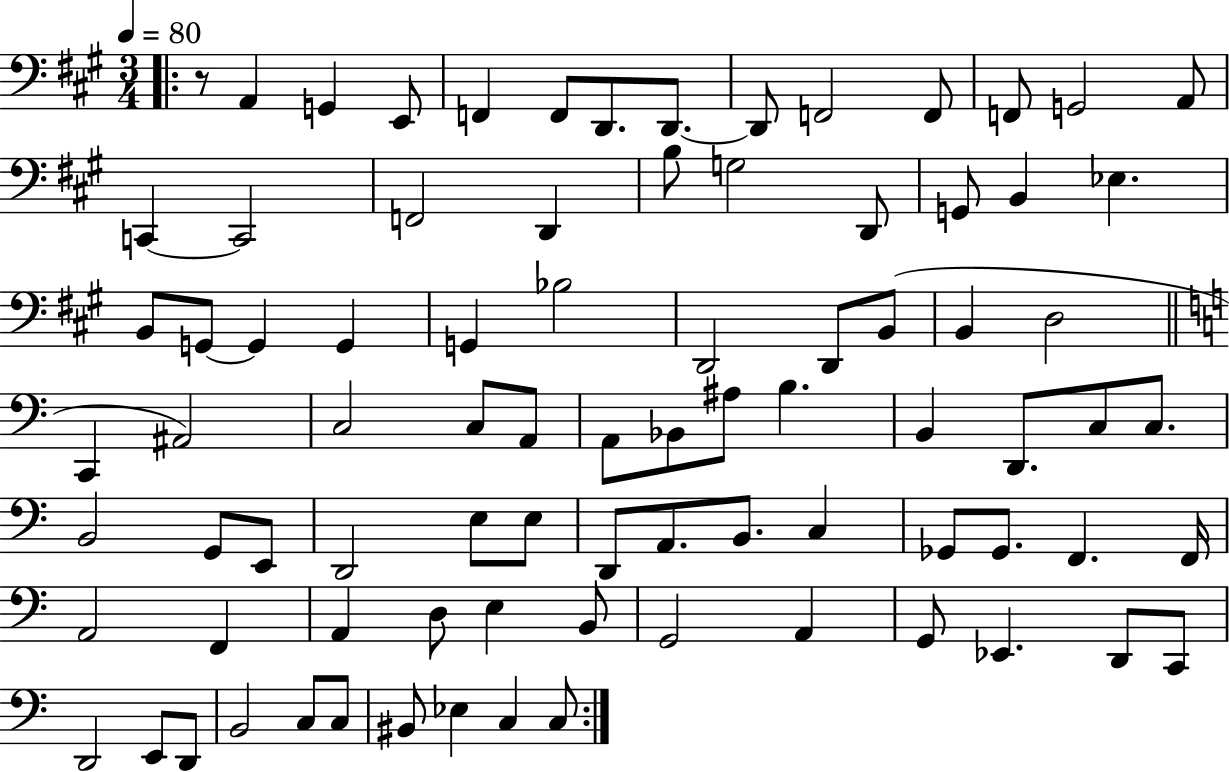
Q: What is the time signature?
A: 3/4